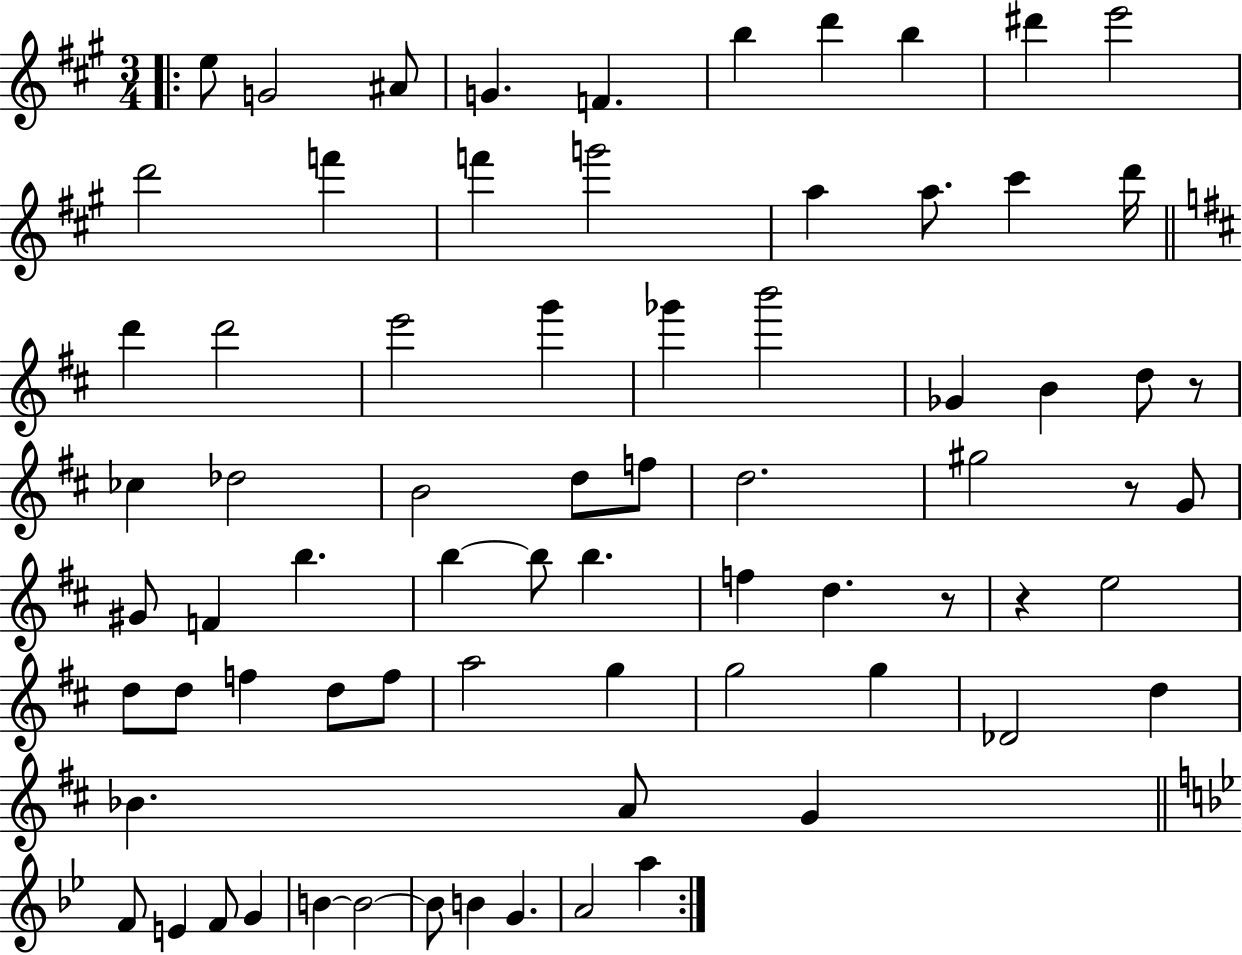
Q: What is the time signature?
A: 3/4